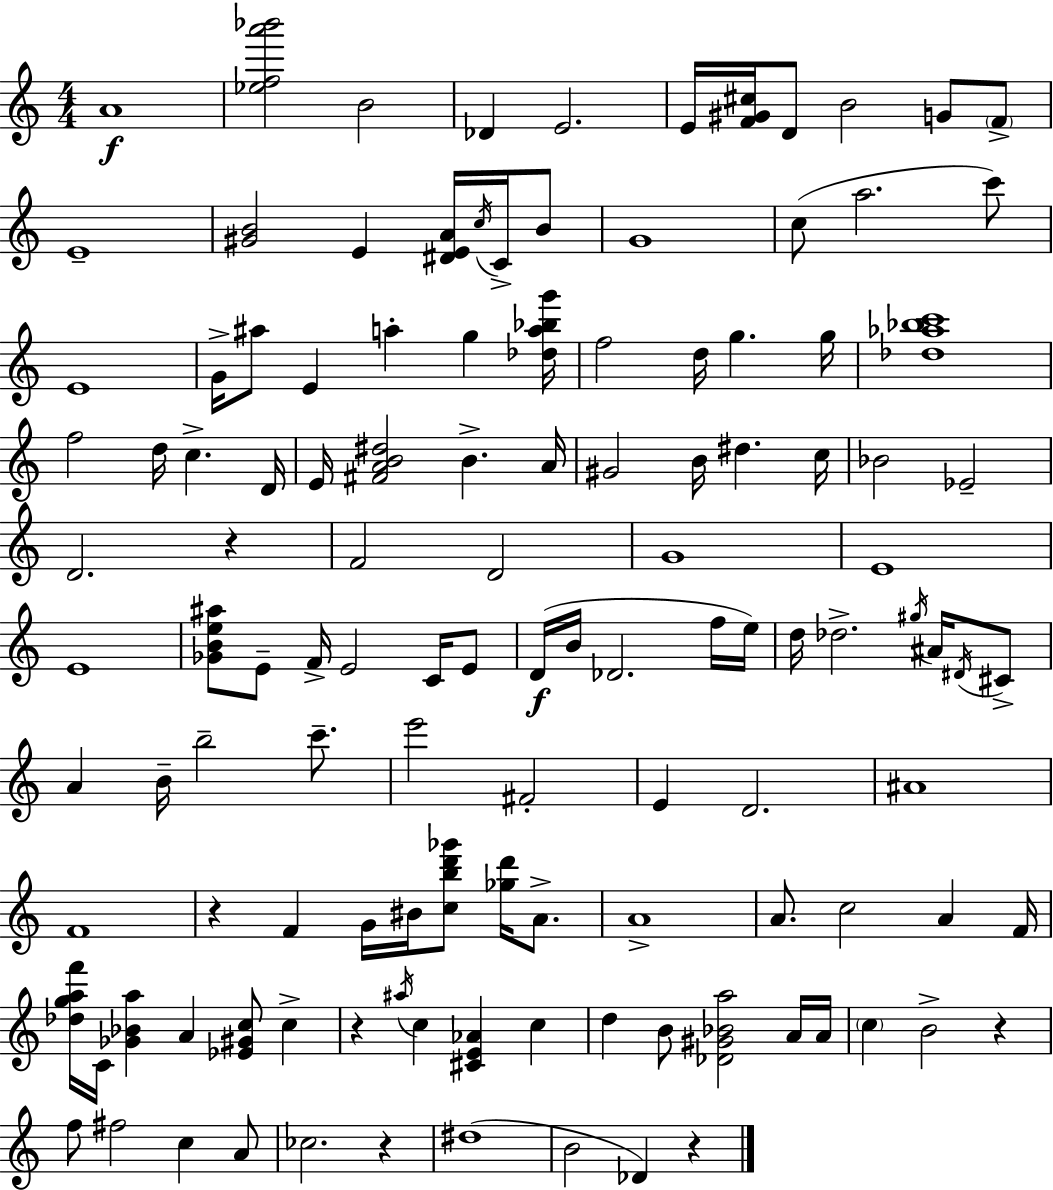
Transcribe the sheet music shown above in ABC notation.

X:1
T:
M:4/4
L:1/8
K:Am
!f!A8 | [_efa'_b']4 =B4 | _D2 E6 | E/2 [F^G^c]/2 D B4 =G !accent!F |
!tenuto!E8 | [^GB]4 E2 [^DEA]/2 {/c/2} !accent!C/2 B | G8 | (c a6 c') |
E8 | !accent!G/2 ^a E2 .=a2 g2 [_d=a_bg']/2 | f4 d/2 g3 g/2 | [_d_a_bc']8 |
f4 d/2 !accent!c3 D/2 | E/2 [^FAB^d]4 !accent!B3 A/2 | ^G4 B/2 ^d3 c/2 | _B4 !tenuto!_E4 |
D6 z2 | F4 D4 | G8 | E8 |
E8 | [_GBe^a] !tenuto!E !accent!F/2 E4 C/2 E | (!f!D/2 B/2 _D6 f/2 e/2) | d/2 !accent!_d6 {/^g/2} ^A/2 {/^D/2} !accent!^C |
A2 !tenuto!B/2 !tenuto!b4 !tenuto!c'3/2 | e'4 .^F4 | E2 D6 | ^A8 |
F8 | z2 F2 G/2 ^B/2 [c=bd'_g'] [_gd']/2 !accent!A3/2 | !accent!A8 | A3/2 c4 A2 F/2 |
[_dgaf']/2 C/2 [_G_Ba]2 A2 [_E^Gc] !accent!c2 | z2 {/^a/2} c2 [^CE_A]2 =c2 | d2 B [_D^G_Ba]4 A/2 A/2 | c2 !accent!B4 z2 |
f ^f4 c2 A | _c6 z2 | (^d8 | B4 _D2) z2 |]